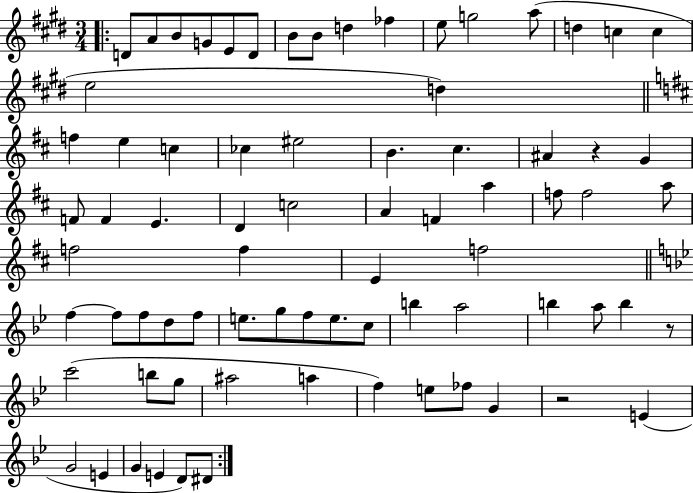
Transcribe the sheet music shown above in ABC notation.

X:1
T:
M:3/4
L:1/8
K:E
|: =D A B =G E =D | B B =d2 _f2 | e =g4 (a | =d2 =c2 =c2 |
e4 =d2) ||
K:Bm
=f2 e2 =c2 | _c2 ^e4 | B3 c3 | ^A2 z2 G2 |
=F =F2 E3 | D2 =c4 | A2 =F2 a2 | =f =f4 a |
=f4 =f2 | E2 =f4 ||
K:Gm
f2- f f d f | =e3/2 g f =e3/2 c | =b2 a4 | =b2 a =b2 z |
(c'4 =b g | ^a4 =a2 | f2) =e _f G2 | z4 (=E2 |
G4 =E2 | G2 =E2 D) ^D :|